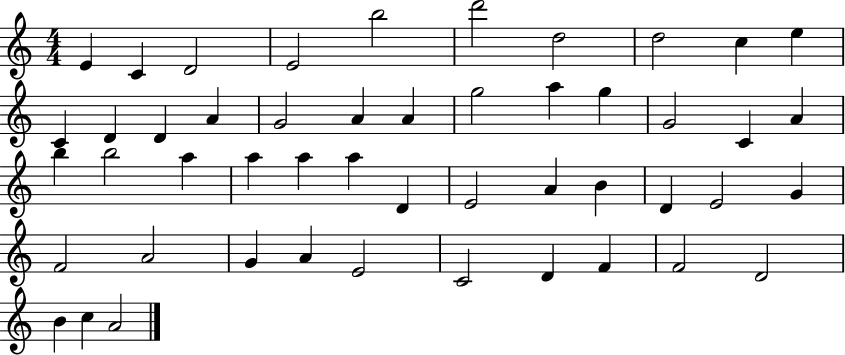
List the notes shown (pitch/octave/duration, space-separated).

E4/q C4/q D4/h E4/h B5/h D6/h D5/h D5/h C5/q E5/q C4/q D4/q D4/q A4/q G4/h A4/q A4/q G5/h A5/q G5/q G4/h C4/q A4/q B5/q B5/h A5/q A5/q A5/q A5/q D4/q E4/h A4/q B4/q D4/q E4/h G4/q F4/h A4/h G4/q A4/q E4/h C4/h D4/q F4/q F4/h D4/h B4/q C5/q A4/h